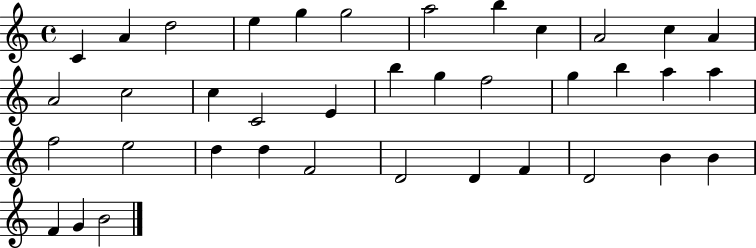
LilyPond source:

{
  \clef treble
  \time 4/4
  \defaultTimeSignature
  \key c \major
  c'4 a'4 d''2 | e''4 g''4 g''2 | a''2 b''4 c''4 | a'2 c''4 a'4 | \break a'2 c''2 | c''4 c'2 e'4 | b''4 g''4 f''2 | g''4 b''4 a''4 a''4 | \break f''2 e''2 | d''4 d''4 f'2 | d'2 d'4 f'4 | d'2 b'4 b'4 | \break f'4 g'4 b'2 | \bar "|."
}